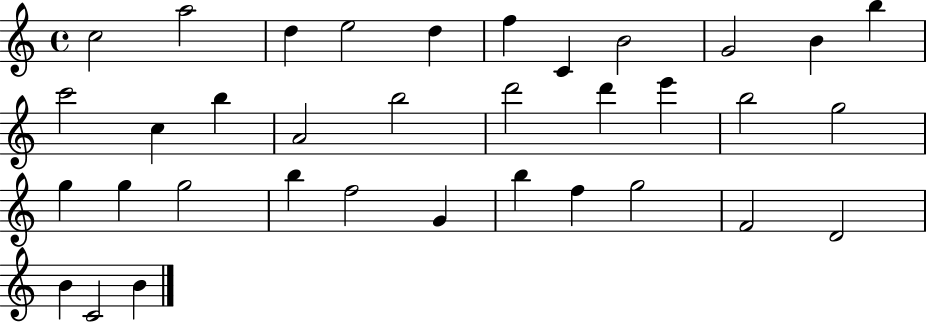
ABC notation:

X:1
T:
M:C
L:1/8
K:C
c4 a4 | d2 e4 d2 | f2 C2 B4 | G4 B2 b2 |
c'4 c2 b2 | A4 b4 | d'4 d'2 e'2 | b4 g4 |
g2 g2 g4 | b2 f4 G2 | b2 f2 g4 | F4 D4 |
B2 C4 B2 |]